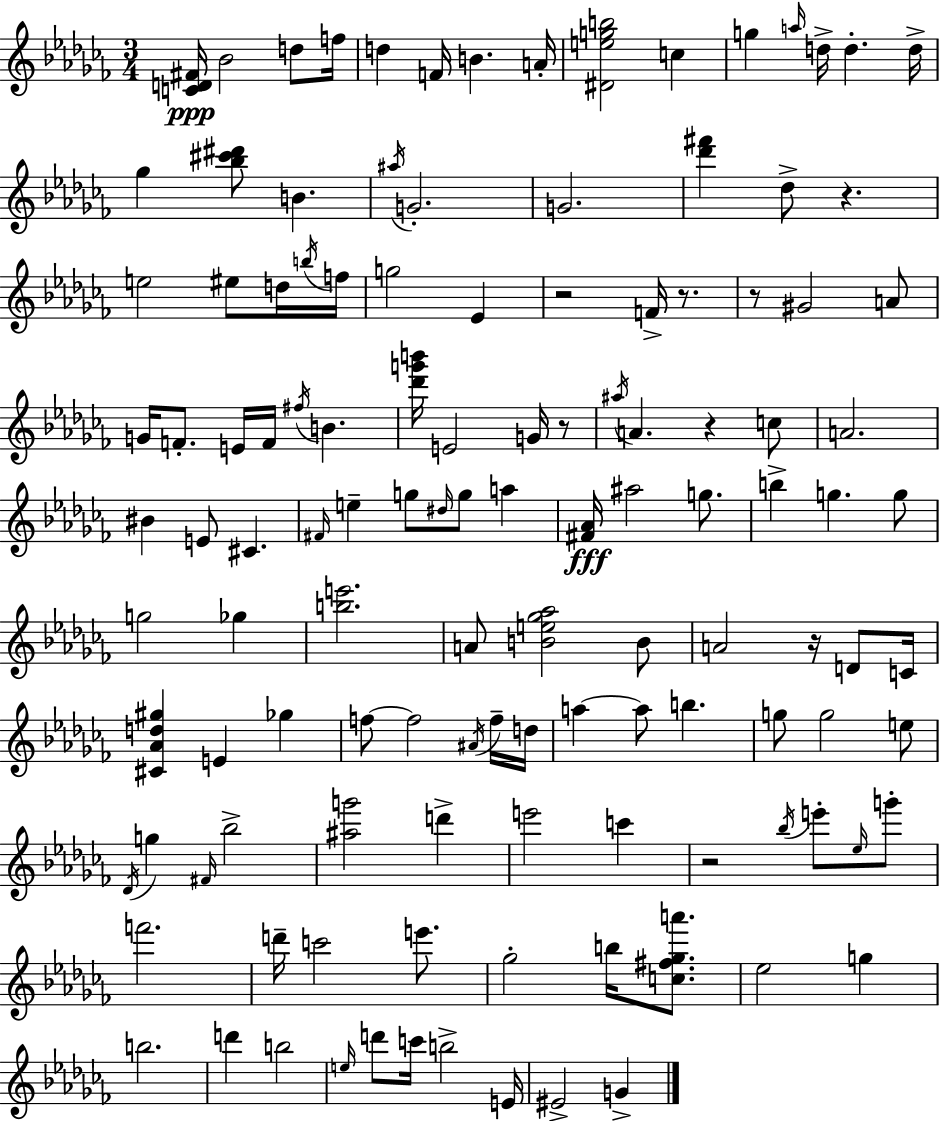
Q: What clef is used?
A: treble